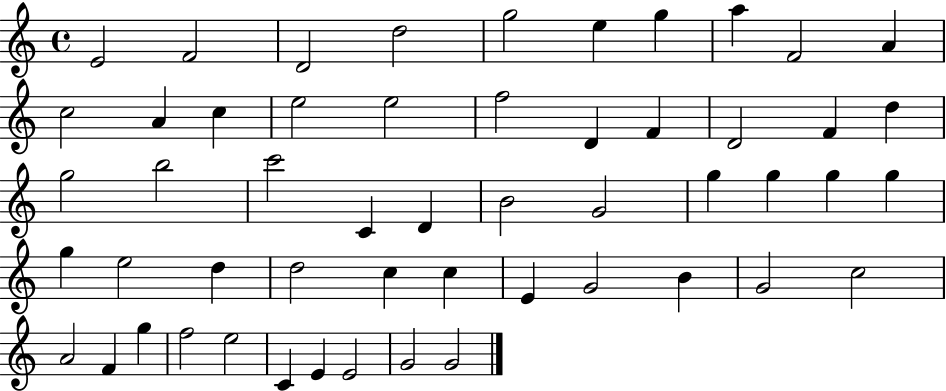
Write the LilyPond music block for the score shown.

{
  \clef treble
  \time 4/4
  \defaultTimeSignature
  \key c \major
  e'2 f'2 | d'2 d''2 | g''2 e''4 g''4 | a''4 f'2 a'4 | \break c''2 a'4 c''4 | e''2 e''2 | f''2 d'4 f'4 | d'2 f'4 d''4 | \break g''2 b''2 | c'''2 c'4 d'4 | b'2 g'2 | g''4 g''4 g''4 g''4 | \break g''4 e''2 d''4 | d''2 c''4 c''4 | e'4 g'2 b'4 | g'2 c''2 | \break a'2 f'4 g''4 | f''2 e''2 | c'4 e'4 e'2 | g'2 g'2 | \break \bar "|."
}